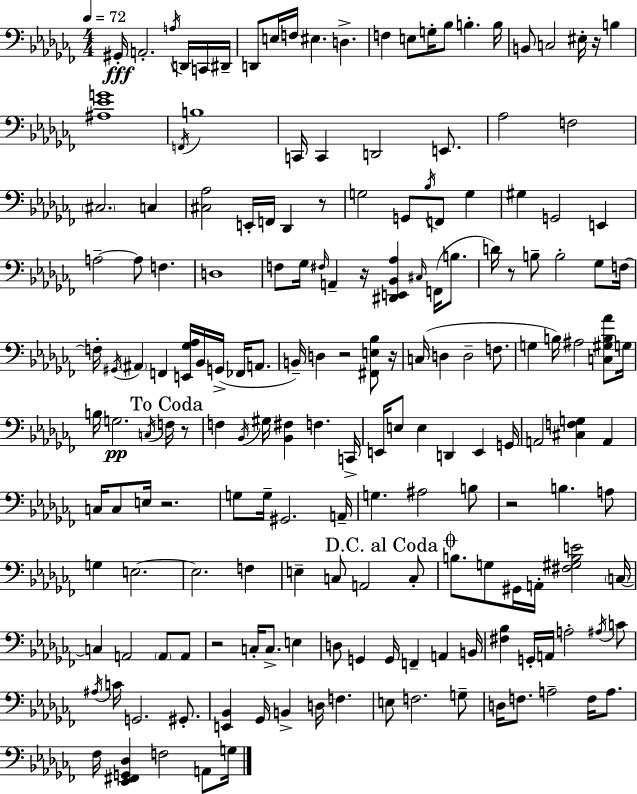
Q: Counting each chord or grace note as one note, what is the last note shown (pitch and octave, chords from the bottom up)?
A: G3